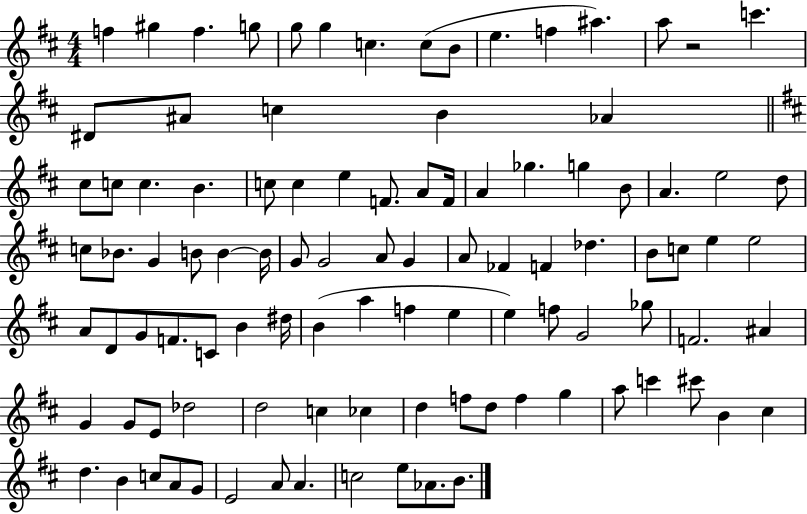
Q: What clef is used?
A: treble